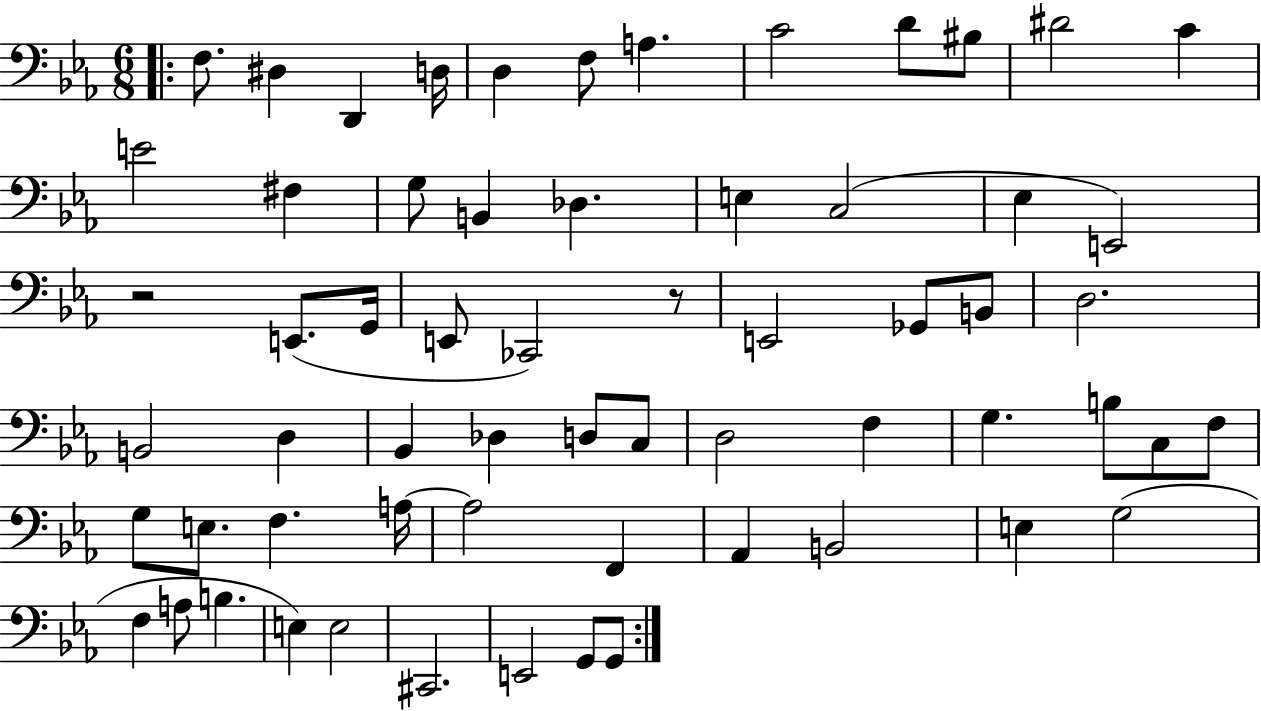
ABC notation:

X:1
T:
M:6/8
L:1/8
K:Eb clef=bass
|: F,3/2 ^D,2 =D,,2 =D,/2 | D,2 F, =A,3 | C4 D ^B, | ^D4 C2 |
=E4 ^F,2 | G, =B,,2 _D,3 | =E,2 (C,4 | E,2 =E,,4) |
z4 (=E,,3/2 G,,/2 | =E,, _C,,4) z | =E,,4 _G,, =B,, | D,6 |
=B,,4 D,2 | B,,2 _D,2 =D, C, | D,4 F,2 | G,3 =B, C, F, |
G, =E,3/2 F,3 =A,/2- | =A,4 F,,2 | A,,2 =B,,4 | =E,2 (G,4 |
F,2 =A, =B,3 | =E,2) =E,4 | ^C,,6 | =E,,4 G,, G,, :|